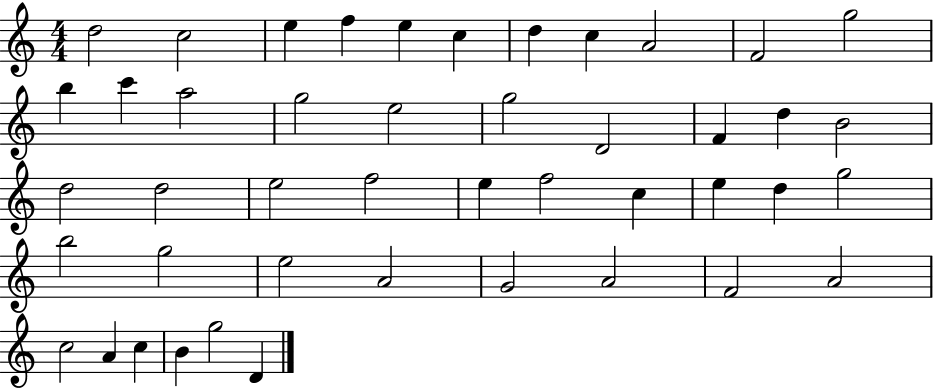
{
  \clef treble
  \numericTimeSignature
  \time 4/4
  \key c \major
  d''2 c''2 | e''4 f''4 e''4 c''4 | d''4 c''4 a'2 | f'2 g''2 | \break b''4 c'''4 a''2 | g''2 e''2 | g''2 d'2 | f'4 d''4 b'2 | \break d''2 d''2 | e''2 f''2 | e''4 f''2 c''4 | e''4 d''4 g''2 | \break b''2 g''2 | e''2 a'2 | g'2 a'2 | f'2 a'2 | \break c''2 a'4 c''4 | b'4 g''2 d'4 | \bar "|."
}